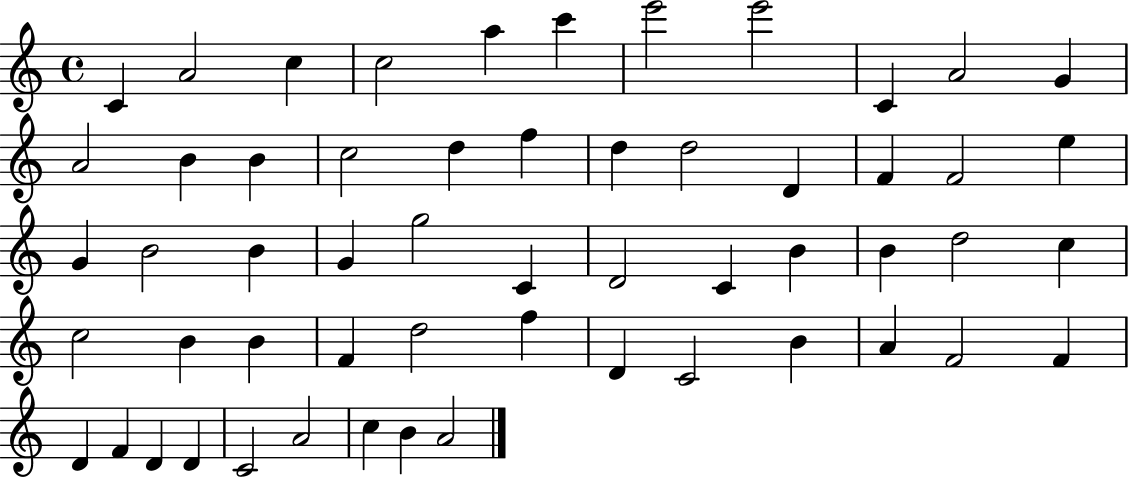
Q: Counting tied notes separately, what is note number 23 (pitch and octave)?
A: E5